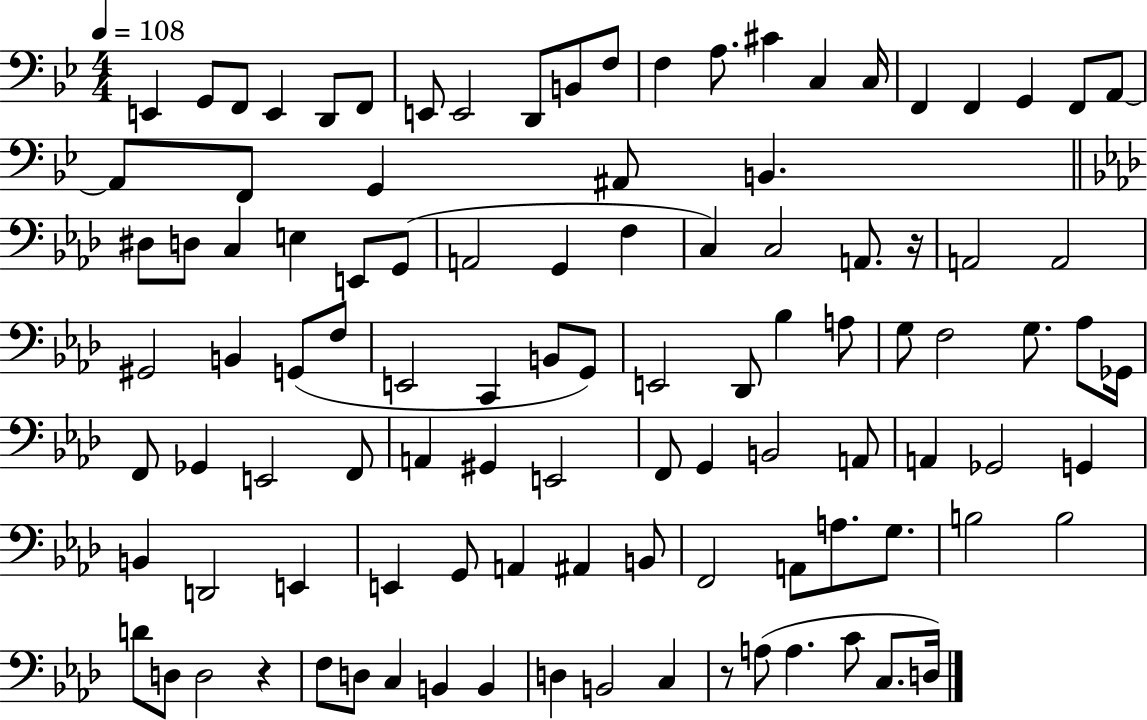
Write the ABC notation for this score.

X:1
T:
M:4/4
L:1/8
Q:1/4=108
K:Bb clef=bass
=E,,2 G,, F,, =E,,2 D,, F,, | =E,, =E,,4 D,, =B,, F, | F,2 A,3/2 ^C2 =C,2 =C,/2 | F,,2 F,,2 G,,2 F,, A,,- |
A,, F,, G,,2 ^A,, =B,,3 ||
K:Fm clef=bass
^D, =D, C,2 =E,2 =E,, (G,, | =A,,4 G,,2 F,2 | C,2) C,4 =A,,3/2 z/2 | =A,,4 =A,,4 |
^G,,4 =B,,2 (=G,, F, | =E,,4 C,,2 =B,, G,,) | =E,,4 D,, B,2 =A, | G, F,4 G,3/2 A, _G,,/2 |
F,, _G,,2 =E,,4 F,, | =A,,2 ^G,,2 =E,,4 | F,, G,,2 =B,,4 =A,, | =A,,2 _G,,4 =G,,2 |
=B,,2 =D,,4 =E,,2 | =E,,2 G,, =A,,2 ^A,,2 =B,, | F,,4 =A,, =A,3/2 G,3/2 | =B,4 =B,4 |
=D =D, =D,4 z2 | F, =D, C,2 =B,,2 =B,,2 | =D,2 =B,,4 C,2 | z (=A, =A,3 C C,3/2 =D,/2) |]